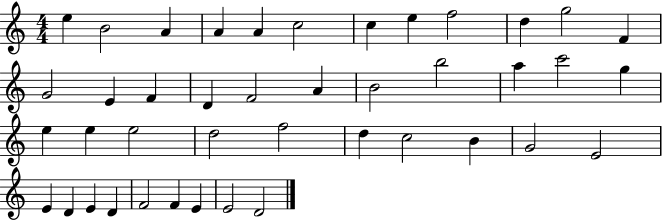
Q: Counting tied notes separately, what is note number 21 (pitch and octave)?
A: A5